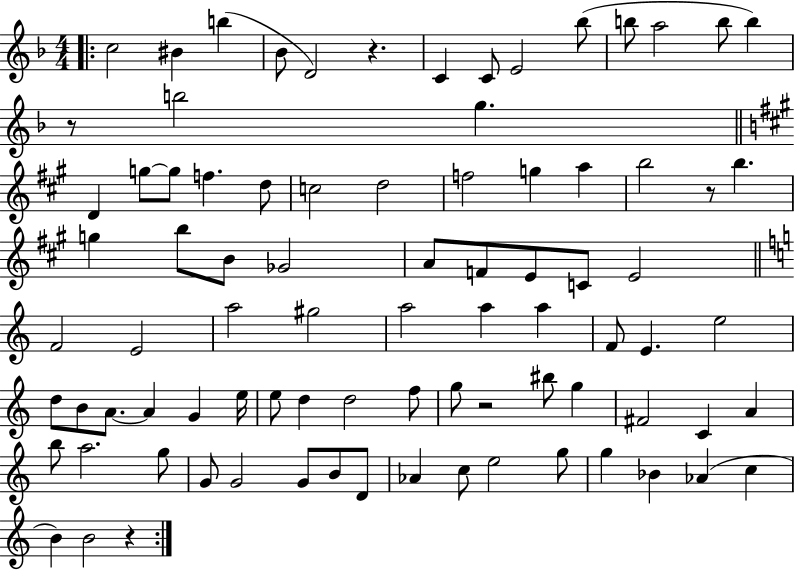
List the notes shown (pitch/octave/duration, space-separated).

C5/h B#4/q B5/q Bb4/e D4/h R/q. C4/q C4/e E4/h Bb5/e B5/e A5/h B5/e B5/q R/e B5/h G5/q. D4/q G5/e G5/e F5/q. D5/e C5/h D5/h F5/h G5/q A5/q B5/h R/e B5/q. G5/q B5/e B4/e Gb4/h A4/e F4/e E4/e C4/e E4/h F4/h E4/h A5/h G#5/h A5/h A5/q A5/q F4/e E4/q. E5/h D5/e B4/e A4/e. A4/q G4/q E5/s E5/e D5/q D5/h F5/e G5/e R/h B#5/e G5/q F#4/h C4/q A4/q B5/e A5/h. G5/e G4/e G4/h G4/e B4/e D4/e Ab4/q C5/e E5/h G5/e G5/q Bb4/q Ab4/q C5/q B4/q B4/h R/q